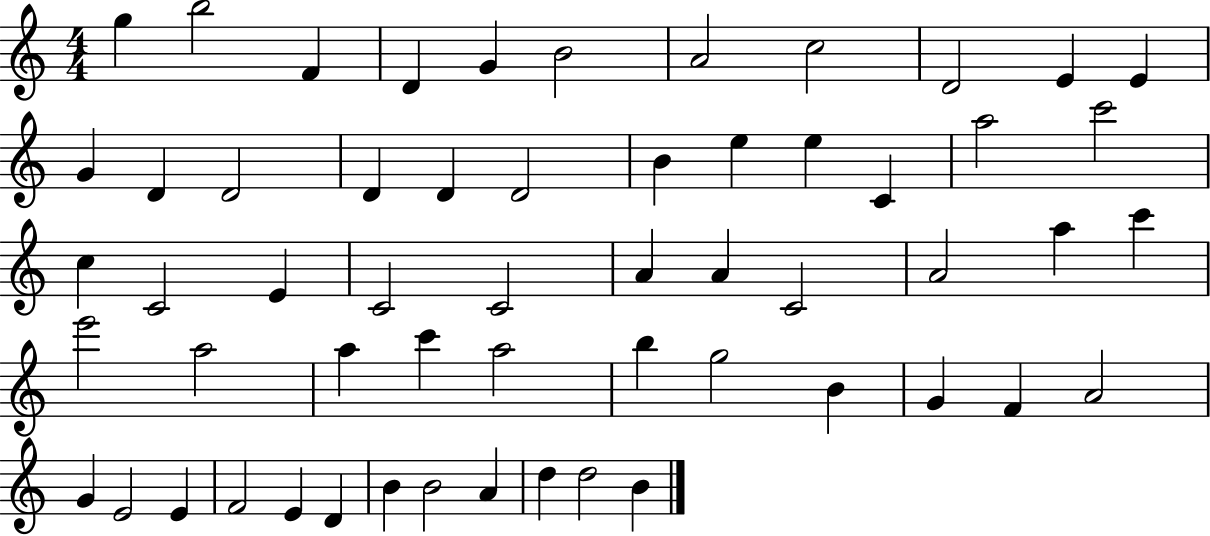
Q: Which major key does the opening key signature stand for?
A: C major